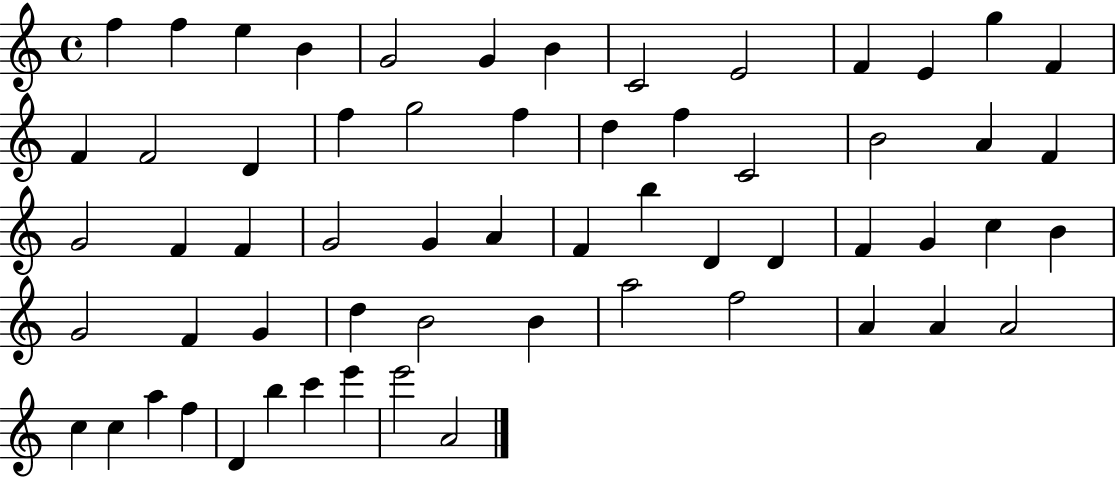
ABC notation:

X:1
T:
M:C
L:1/8
K:C
f2 f2 e2 B2 | G4 G2 B2 | C4 E4 | F2 E2 g2 F2 |
F2 F4 D2 | f2 g4 f2 | d2 f2 C4 | B4 A2 F2 |
G4 F2 F2 | G4 G2 A2 | F2 b2 D2 D2 | F2 G2 c2 B2 |
G4 F2 G2 | d2 B4 B2 | a4 f4 | A2 A2 A4 |
c2 c2 a2 f2 | D2 b2 c'2 e'2 | e'4 A4 |]